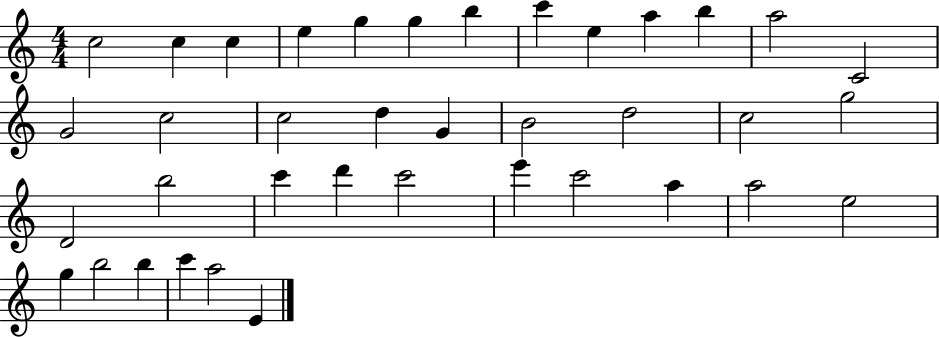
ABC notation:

X:1
T:
M:4/4
L:1/8
K:C
c4 c2 c2 | e2 g2 g2 b2 | c'2 e2 a2 b2 | a4 C4 |
G4 c4 | c4 d2 G2 | B4 d4 | c4 g4 |
D4 b4 | c'2 d'2 c'4 | e'2 c'4 a2 | a4 e4 |
g2 b4 b2 | c'2 a4 E2 |]